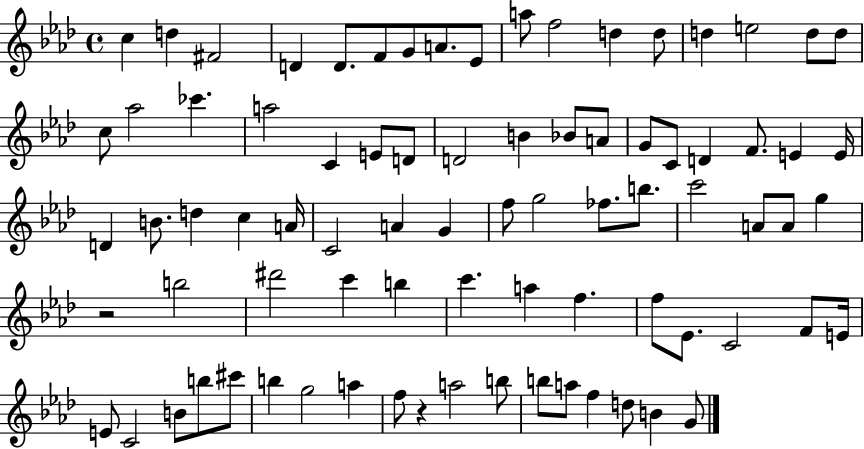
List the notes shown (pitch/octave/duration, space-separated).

C5/q D5/q F#4/h D4/q D4/e. F4/e G4/e A4/e. Eb4/e A5/e F5/h D5/q D5/e D5/q E5/h D5/e D5/e C5/e Ab5/h Cb6/q. A5/h C4/q E4/e D4/e D4/h B4/q Bb4/e A4/e G4/e C4/e D4/q F4/e. E4/q E4/s D4/q B4/e. D5/q C5/q A4/s C4/h A4/q G4/q F5/e G5/h Fb5/e. B5/e. C6/h A4/e A4/e G5/q R/h B5/h D#6/h C6/q B5/q C6/q. A5/q F5/q. F5/e Eb4/e. C4/h F4/e E4/s E4/e C4/h B4/e B5/e C#6/e B5/q G5/h A5/q F5/e R/q A5/h B5/e B5/e A5/e F5/q D5/e B4/q G4/e